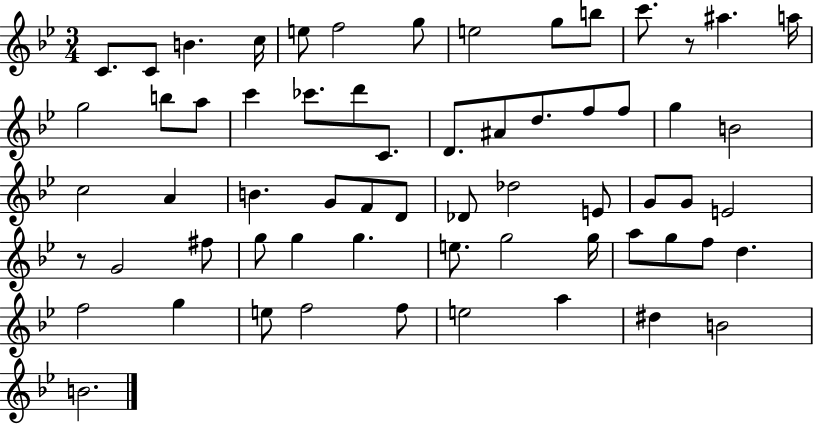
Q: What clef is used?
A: treble